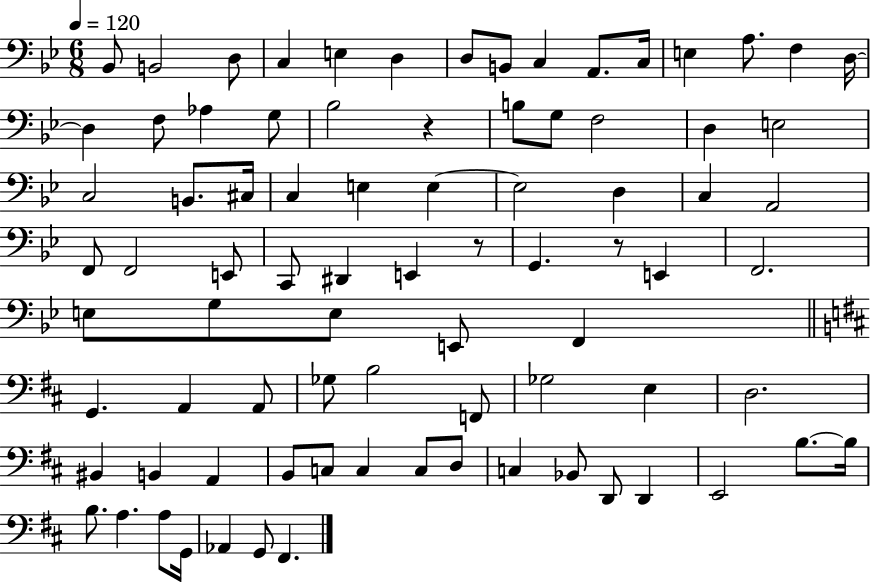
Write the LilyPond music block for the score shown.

{
  \clef bass
  \numericTimeSignature
  \time 6/8
  \key bes \major
  \tempo 4 = 120
  bes,8 b,2 d8 | c4 e4 d4 | d8 b,8 c4 a,8. c16 | e4 a8. f4 d16~ | \break d4 f8 aes4 g8 | bes2 r4 | b8 g8 f2 | d4 e2 | \break c2 b,8. cis16 | c4 e4 e4~ | e2 d4 | c4 a,2 | \break f,8 f,2 e,8 | c,8 dis,4 e,4 r8 | g,4. r8 e,4 | f,2. | \break e8 g8 e8 e,8 f,4 | \bar "||" \break \key d \major g,4. a,4 a,8 | ges8 b2 f,8 | ges2 e4 | d2. | \break bis,4 b,4 a,4 | b,8 c8 c4 c8 d8 | c4 bes,8 d,8 d,4 | e,2 b8.~ b16 | \break b8. a4. a8 g,16 | aes,4 g,8 fis,4. | \bar "|."
}